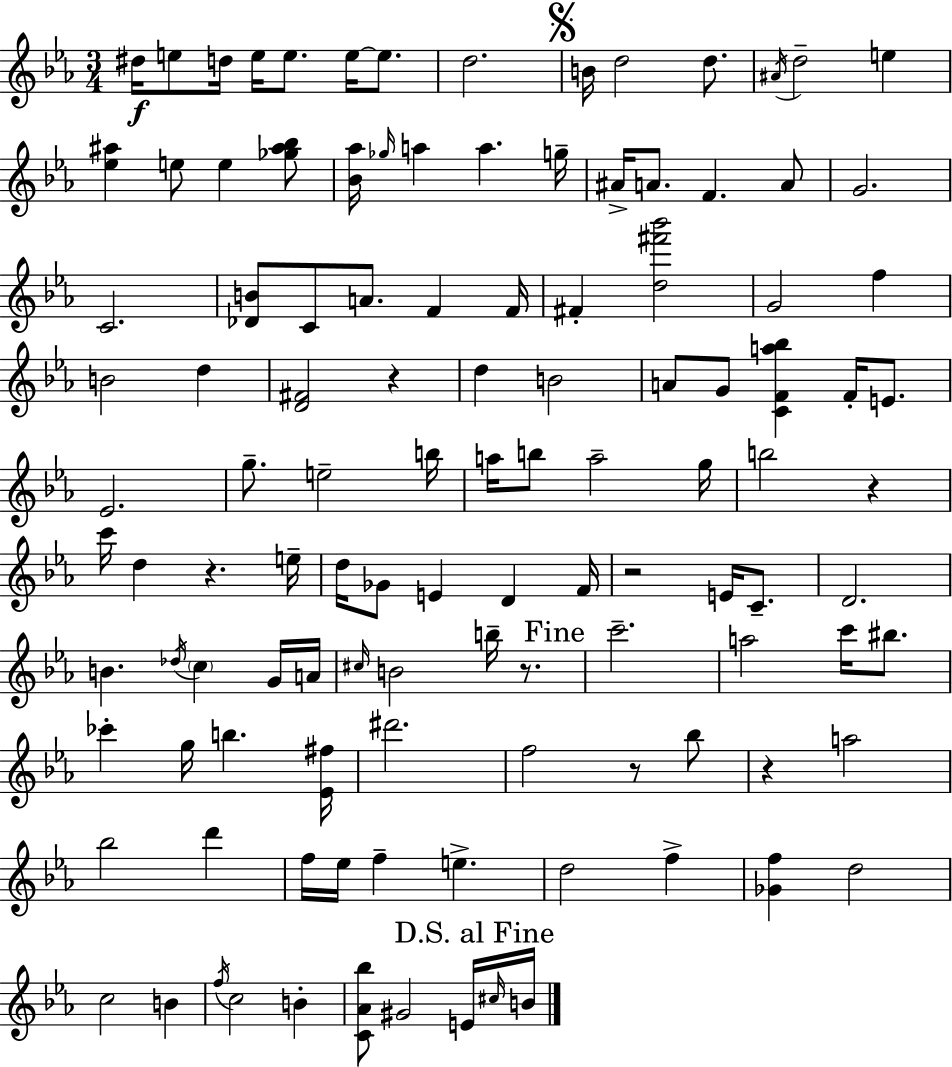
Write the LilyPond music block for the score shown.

{
  \clef treble
  \numericTimeSignature
  \time 3/4
  \key c \minor
  dis''16\f e''8 d''16 e''16 e''8. e''16~ e''8. | d''2. | \mark \markup { \musicglyph "scripts.segno" } b'16 d''2 d''8. | \acciaccatura { ais'16 } d''2-- e''4 | \break <ees'' ais''>4 e''8 e''4 <ges'' ais'' bes''>8 | <bes' aes''>16 \grace { ges''16 } a''4 a''4. g''16-- | ais'16-> a'8. f'4. a'8 | g'2. | \break c'2. | <des' b'>8 c'8 a'8. f'4 f'16 | fis'4-. <d'' fis''' bes'''>2 | g'2 f''4 | \break b'2 d''4 | <d' fis'>2 r4 | d''4 b'2 | a'8 g'8 <c' f' a'' bes''>4 f'16-. e'8. | \break ees'2. | g''8.-- e''2-- b''16 | a''16 b''8 a''2-- g''16 | b''2 r4 | \break c'''16 d''4 r4. e''16-- | d''16 ges'8 e'4 d'4 f'16 | r2 e'16 c'8.-- | d'2. | \break b'4. \acciaccatura { des''16 } \parenthesize c''4 g'16 a'16 | \grace { cis''16 } b'2 b''16-- r8. | \once \override Score.RehearsalMark.break-visibility = #begin-of-line-invisible \once \override Score.RehearsalMark.self-alignment-X = #RIGHT \mark "Fine" c'''2.-- | a''2 c'''16 bis''8. | \break ces'''4-. g''16 b''4. <ees' fis''>16 | dis'''2. | f''2 r8 bes''8 | r4 a''2 | \break bes''2 d'''4 | f''16 ees''16 f''4-- e''4.-> | d''2 f''4-> | <ges' f''>4 d''2 | \break c''2 b'4 | \acciaccatura { f''16 } c''2 b'4-. | <c' aes' bes''>8 gis'2 e'16 \grace { cis''16 } b'16 | \once \override Score.RehearsalMark.break-visibility = #begin-of-line-invisible \once \override Score.RehearsalMark.self-alignment-X = #RIGHT \mark "D.S. al Fine" \bar "|."
}